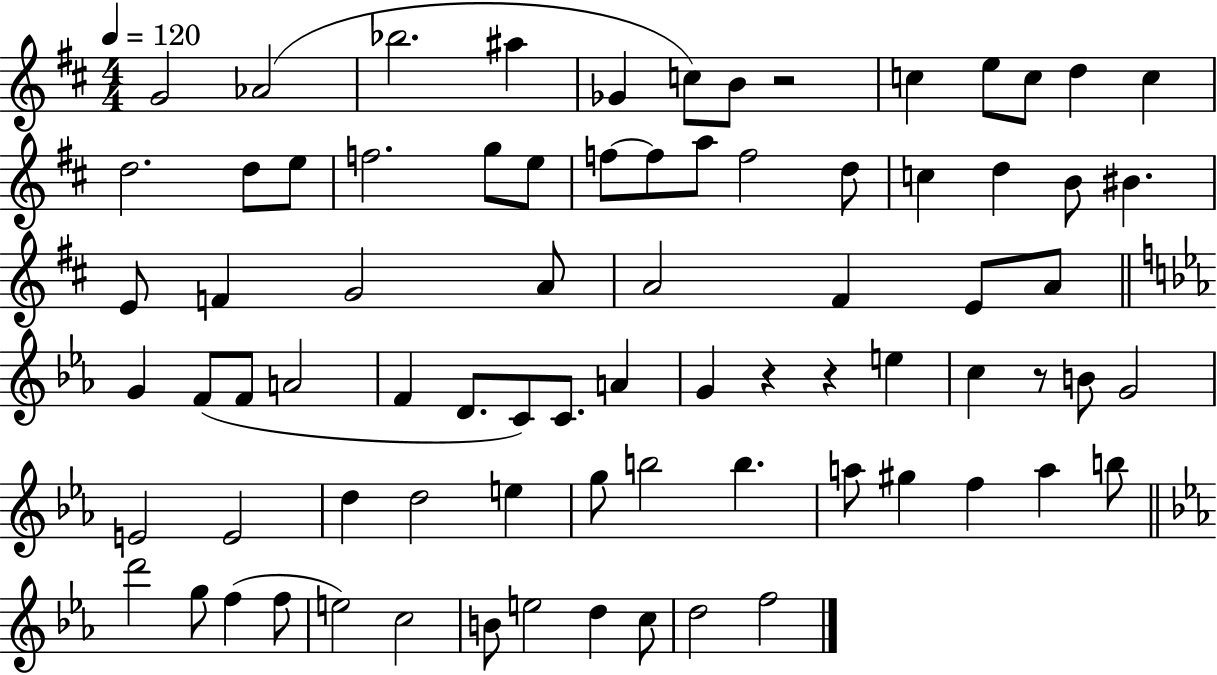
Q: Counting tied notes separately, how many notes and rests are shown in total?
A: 78